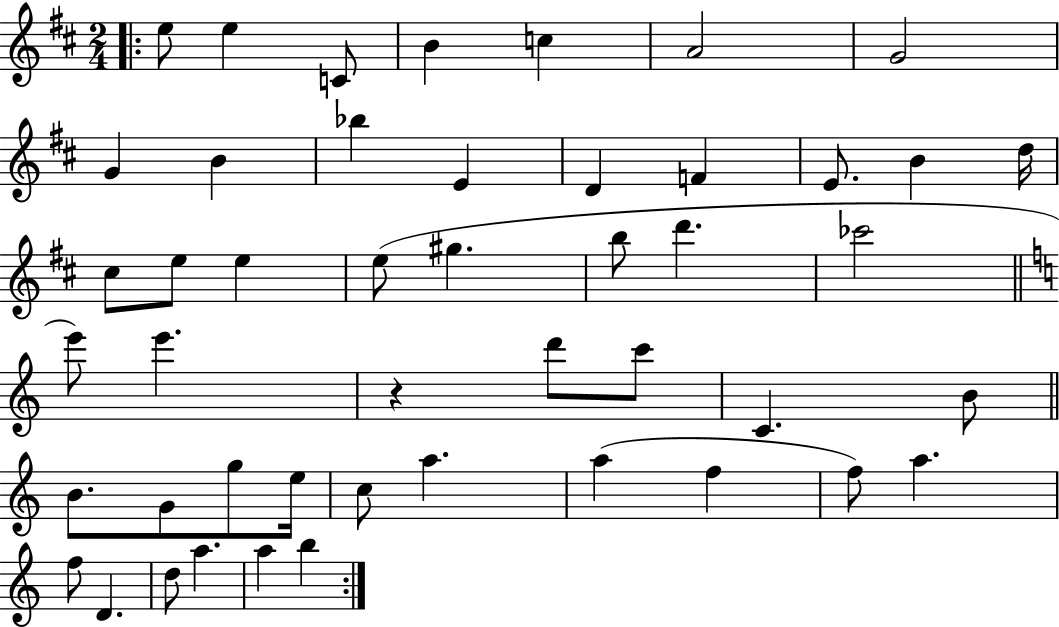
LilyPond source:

{
  \clef treble
  \numericTimeSignature
  \time 2/4
  \key d \major
  \repeat volta 2 { \bar ".|:" e''8 e''4 c'8 | b'4 c''4 | a'2 | g'2 | \break g'4 b'4 | bes''4 e'4 | d'4 f'4 | e'8. b'4 d''16 | \break cis''8 e''8 e''4 | e''8( gis''4. | b''8 d'''4. | ces'''2 | \break \bar "||" \break \key c \major e'''8) e'''4. | r4 d'''8 c'''8 | c'4. b'8 | \bar "||" \break \key c \major b'8. g'8 g''8 e''16 | c''8 a''4. | a''4( f''4 | f''8) a''4. | \break f''8 d'4. | d''8 a''4. | a''4 b''4 | }
}